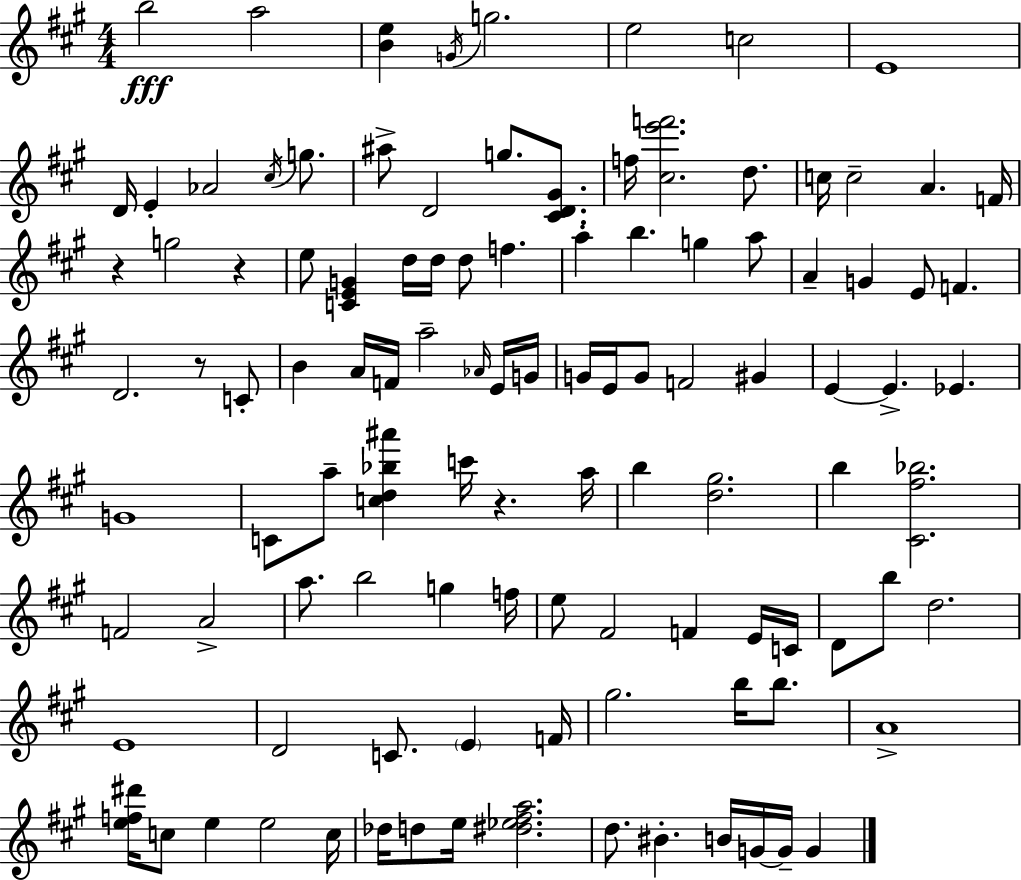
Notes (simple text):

B5/h A5/h [B4,E5]/q {G4/s} G5/h. E5/h C5/h E4/w D4/s E4/q Ab4/h {C#5/s} G5/e. A#5/e D4/h G5/e. [C#4,D4,G#4]/e. F5/s [C#5,E6,F6]/h. D5/e. C5/s C5/h A4/q. F4/s R/q G5/h R/q E5/e [C4,E4,G4]/q D5/s D5/s D5/e F5/q. A5/q B5/q. G5/q A5/e A4/q G4/q E4/e F4/q. D4/h. R/e C4/e B4/q A4/s F4/s A5/h {Ab4/s} E4/s G4/s G4/s E4/s G4/e F4/h G#4/q E4/q E4/q. Eb4/q. G4/w C4/e A5/e [C5,D5,Bb5,A#6]/q C6/s R/q. A5/s B5/q [D5,G#5]/h. B5/q [C#4,F#5,Bb5]/h. F4/h A4/h A5/e. B5/h G5/q F5/s E5/e F#4/h F4/q E4/s C4/s D4/e B5/e D5/h. E4/w D4/h C4/e. E4/q F4/s G#5/h. B5/s B5/e. A4/w [E5,F5,D#6]/s C5/e E5/q E5/h C5/s Db5/s D5/e E5/s [D#5,Eb5,F#5,A5]/h. D5/e. B#4/q. B4/s G4/s G4/s G4/q